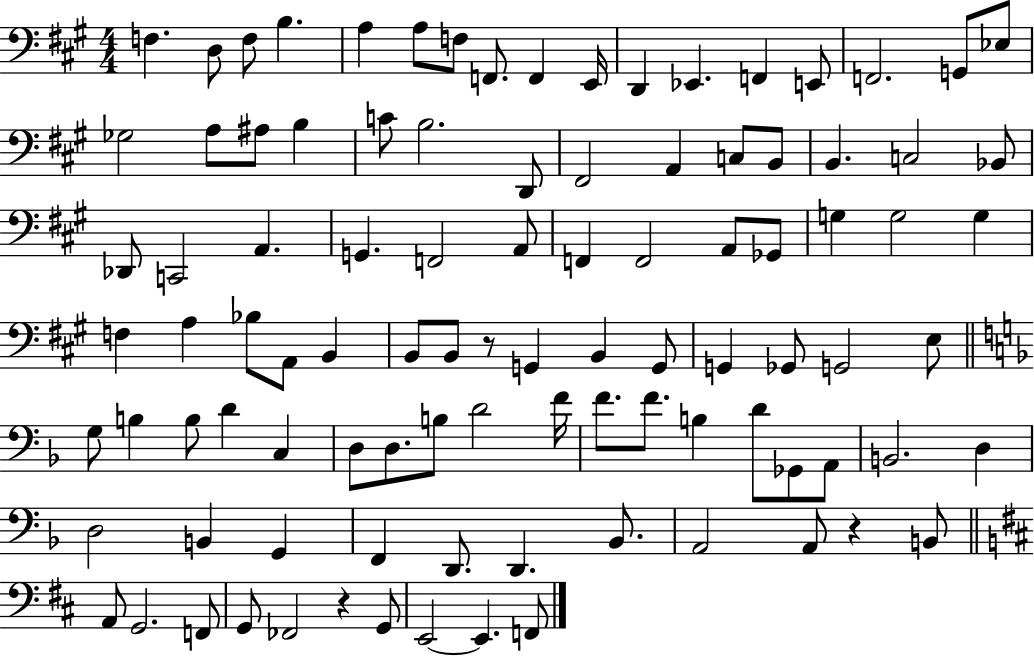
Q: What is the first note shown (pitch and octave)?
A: F3